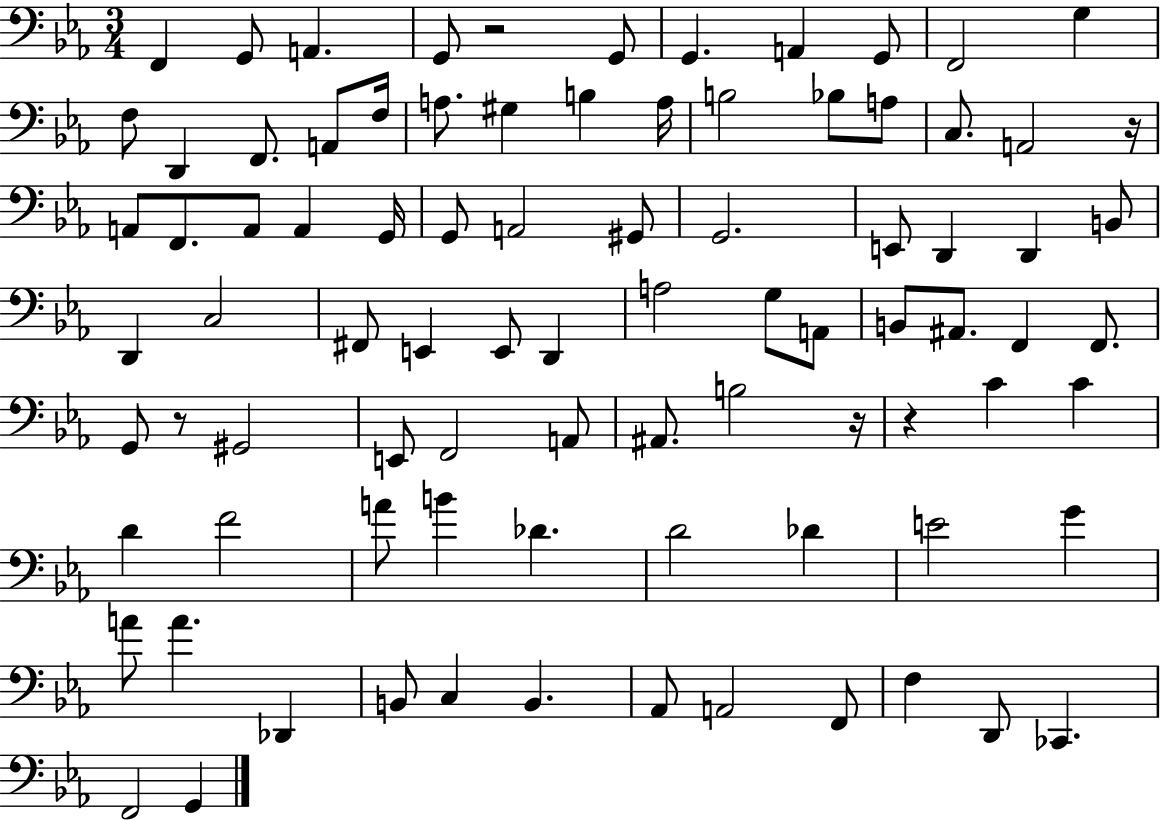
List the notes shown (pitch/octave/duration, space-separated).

F2/q G2/e A2/q. G2/e R/h G2/e G2/q. A2/q G2/e F2/h G3/q F3/e D2/q F2/e. A2/e F3/s A3/e. G#3/q B3/q A3/s B3/h Bb3/e A3/e C3/e. A2/h R/s A2/e F2/e. A2/e A2/q G2/s G2/e A2/h G#2/e G2/h. E2/e D2/q D2/q B2/e D2/q C3/h F#2/e E2/q E2/e D2/q A3/h G3/e A2/e B2/e A#2/e. F2/q F2/e. G2/e R/e G#2/h E2/e F2/h A2/e A#2/e. B3/h R/s R/q C4/q C4/q D4/q F4/h A4/e B4/q Db4/q. D4/h Db4/q E4/h G4/q A4/e A4/q. Db2/q B2/e C3/q B2/q. Ab2/e A2/h F2/e F3/q D2/e Cb2/q. F2/h G2/q